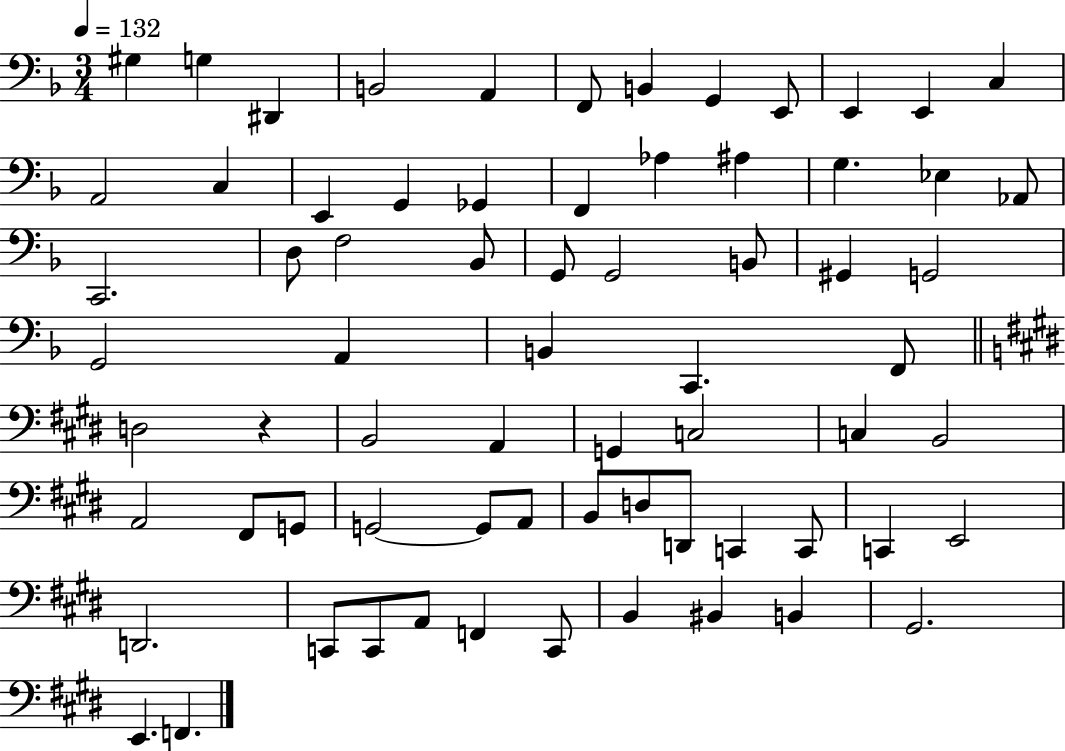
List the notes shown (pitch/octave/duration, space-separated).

G#3/q G3/q D#2/q B2/h A2/q F2/e B2/q G2/q E2/e E2/q E2/q C3/q A2/h C3/q E2/q G2/q Gb2/q F2/q Ab3/q A#3/q G3/q. Eb3/q Ab2/e C2/h. D3/e F3/h Bb2/e G2/e G2/h B2/e G#2/q G2/h G2/h A2/q B2/q C2/q. F2/e D3/h R/q B2/h A2/q G2/q C3/h C3/q B2/h A2/h F#2/e G2/e G2/h G2/e A2/e B2/e D3/e D2/e C2/q C2/e C2/q E2/h D2/h. C2/e C2/e A2/e F2/q C2/e B2/q B#2/q B2/q G#2/h. E2/q. F2/q.